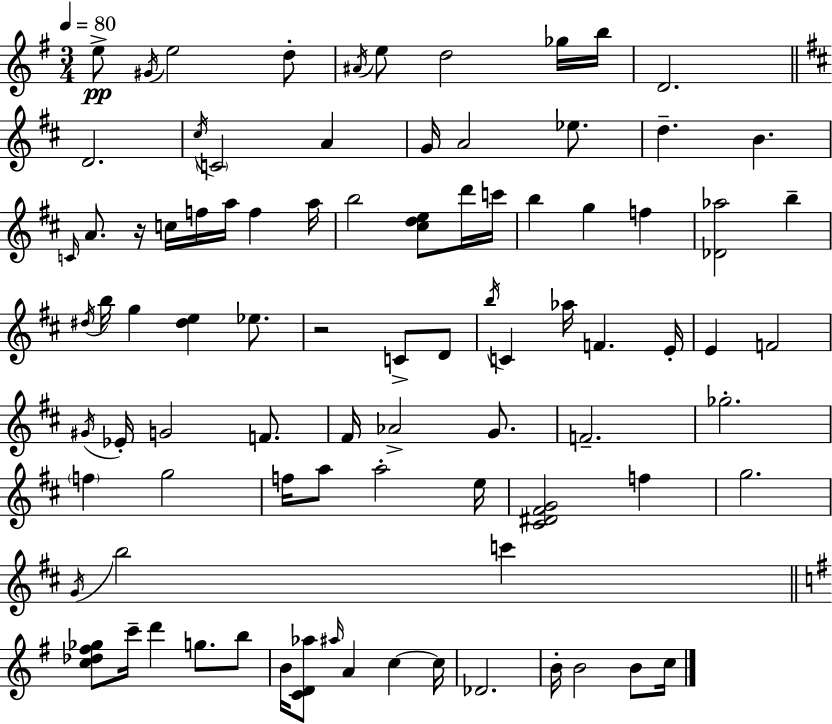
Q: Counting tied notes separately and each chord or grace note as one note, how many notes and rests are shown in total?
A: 88